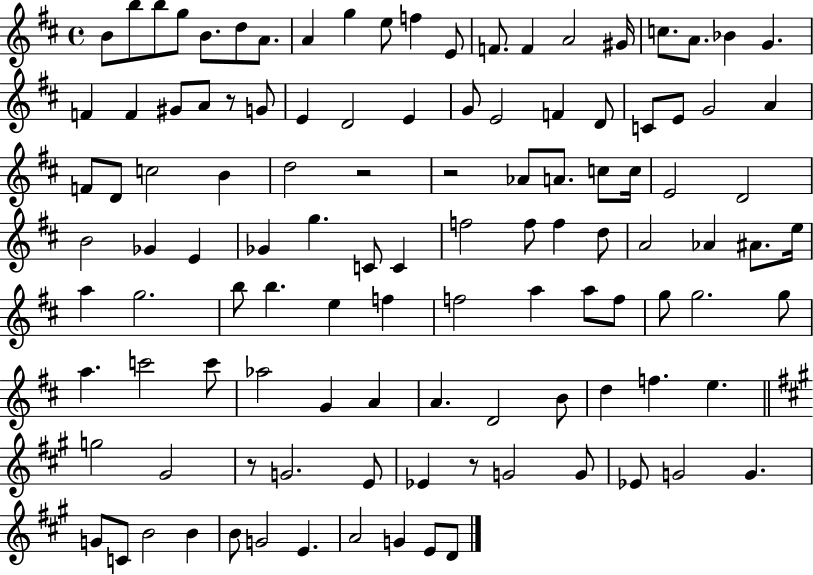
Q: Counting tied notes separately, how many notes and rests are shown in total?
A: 113